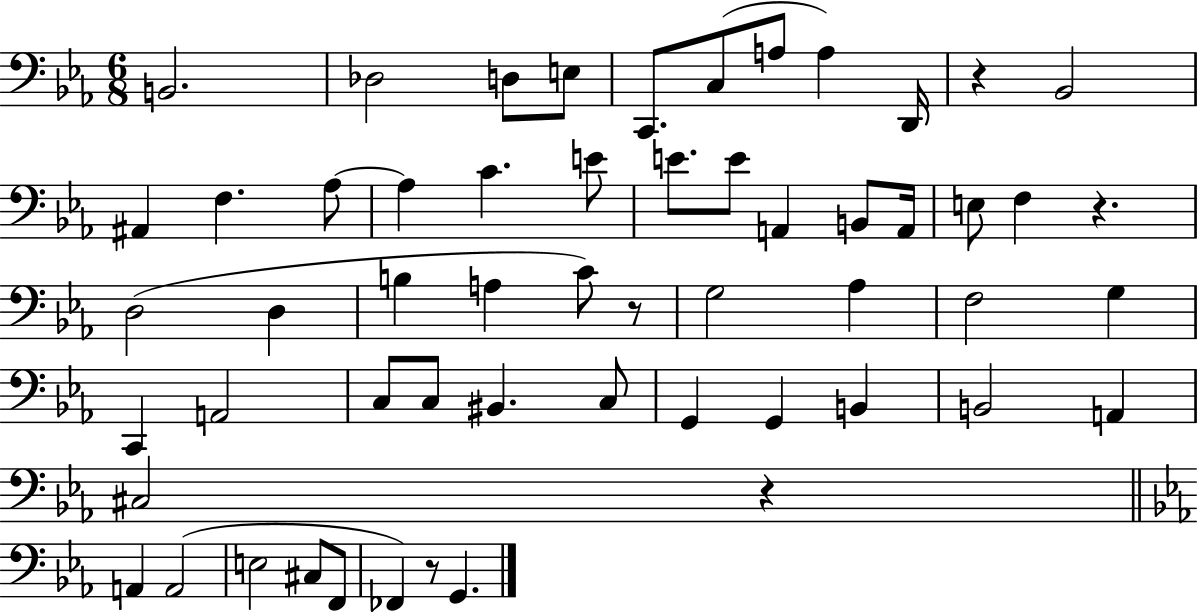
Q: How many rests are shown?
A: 5